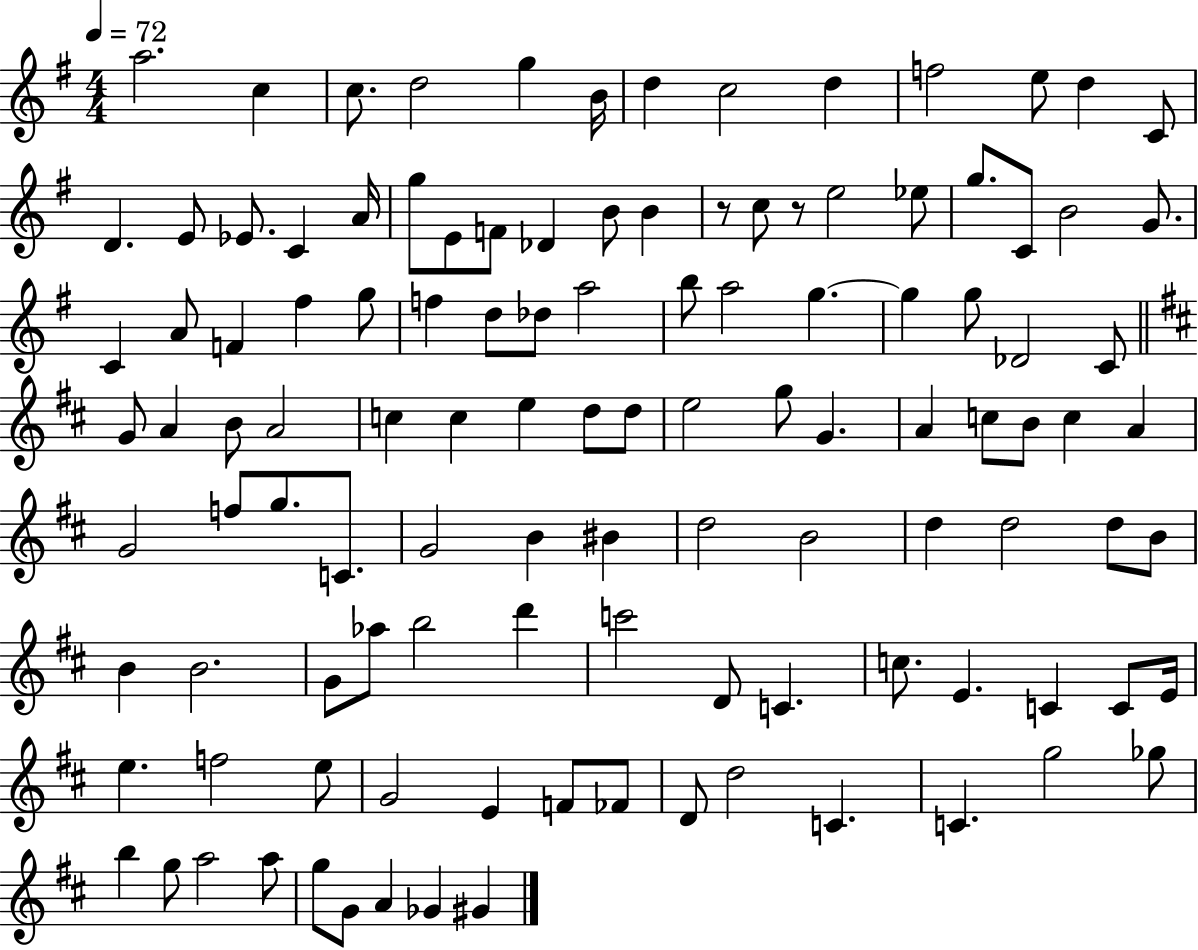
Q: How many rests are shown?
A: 2